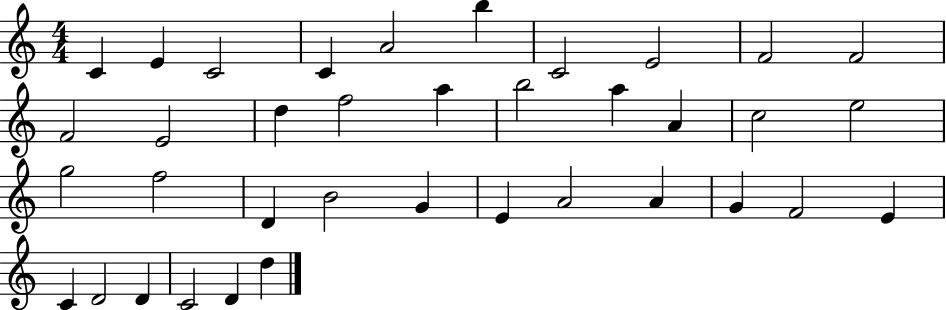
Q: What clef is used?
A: treble